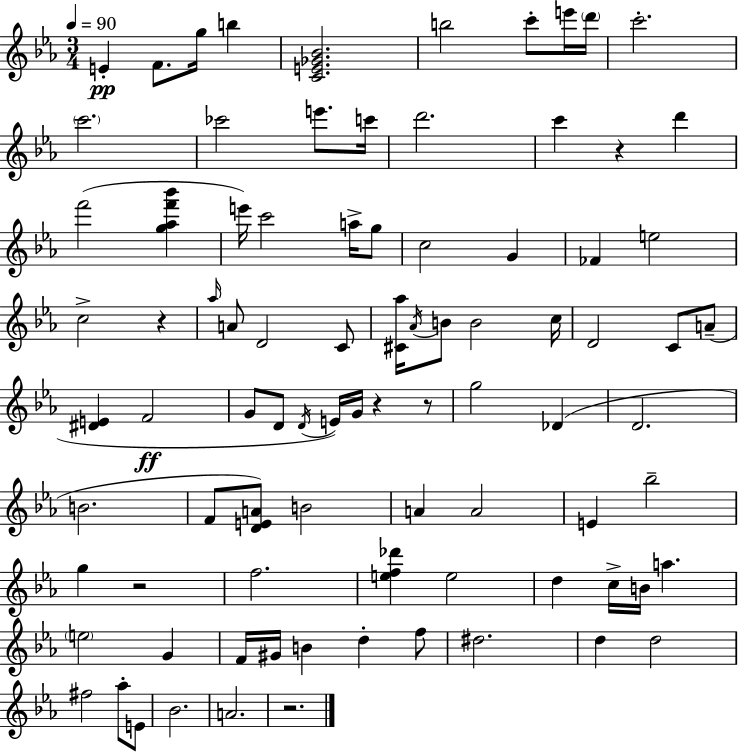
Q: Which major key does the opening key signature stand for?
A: Eb major